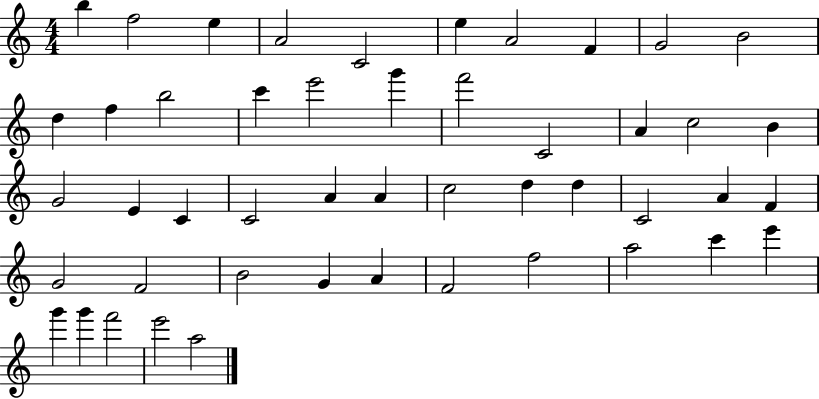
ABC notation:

X:1
T:
M:4/4
L:1/8
K:C
b2 f4 e2 | A4 C4 | e2 A4 F2 | G4 B4 |
d2 f2 b4 | c'2 e'4 g'2 | f'4 C4 | A2 c4 B2 |
G4 E2 C2 | C4 A2 A2 | c4 d2 d2 | C4 A2 F2 |
G4 F4 | B4 G2 A2 | F4 f4 | a4 c'2 e'2 |
g'2 g'2 f'4 | e'4 a4 |]